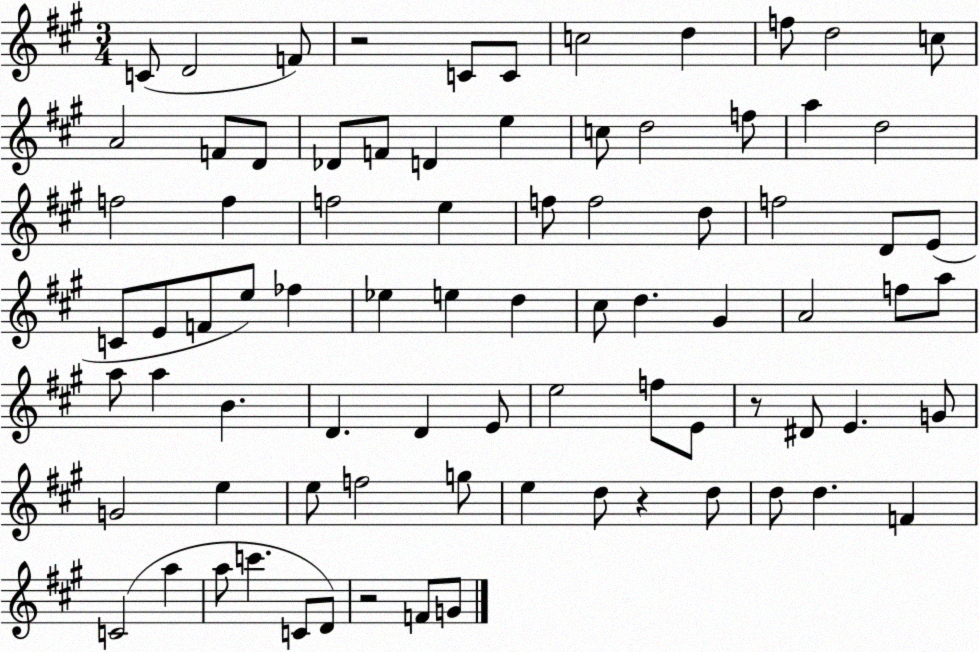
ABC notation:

X:1
T:
M:3/4
L:1/8
K:A
(=C D4 =F) | z4 =C =C | =c4 d2 | =f d4 =c |
A4 =F D | _D =F =D2 e2 | =c d4 =f | a2 d4 |
=f4 =f2 | =f4 e2 | =f =f4 d | =f4 D (E |
=C E =F e) _f2 | _e2 =e2 d2 | c d3 G2 | A4 =f a |
a a2 B3 | D3 D2 E | e4 =f E | z ^D E3 =G |
=G4 e2 | e =f4 =g | e2 d z2 d | d d3 =F2 |
(=C4 a2 | a =c'3 =C D) | z4 =F =G |]